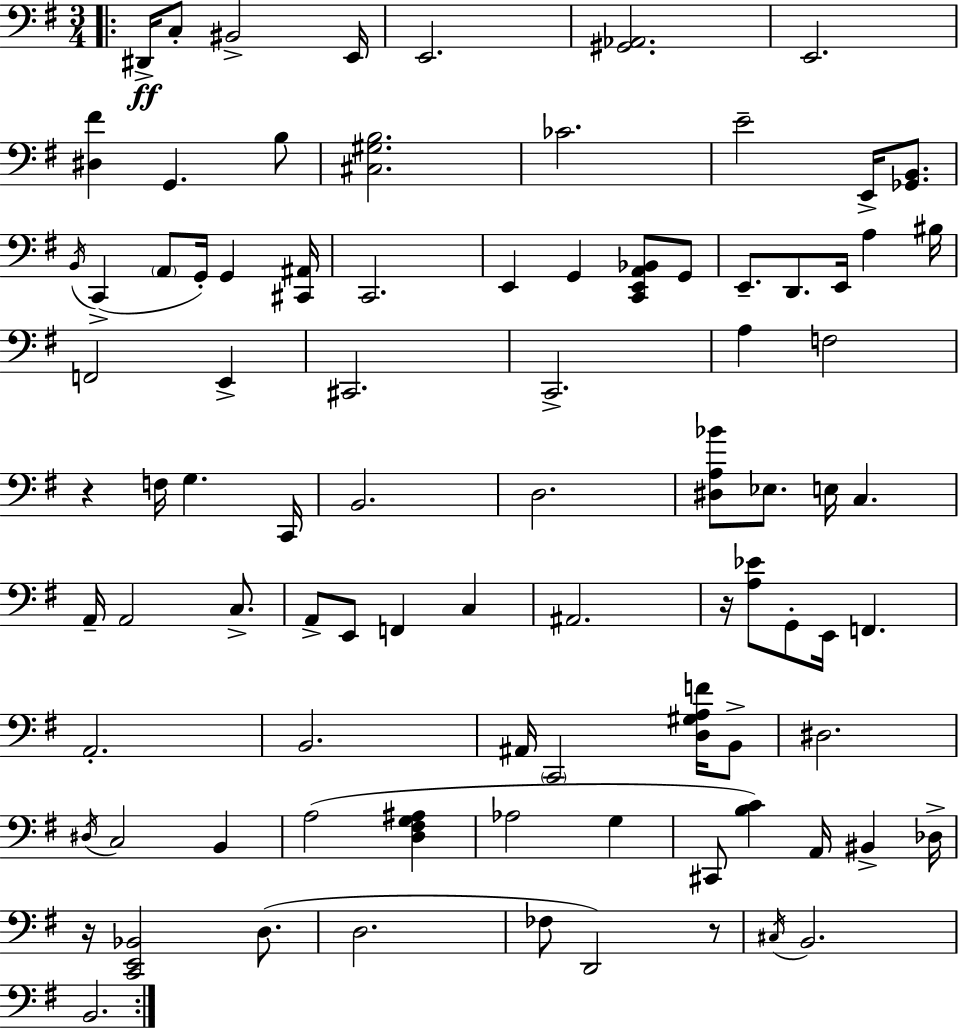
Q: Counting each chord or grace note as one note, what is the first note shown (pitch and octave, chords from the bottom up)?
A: D#2